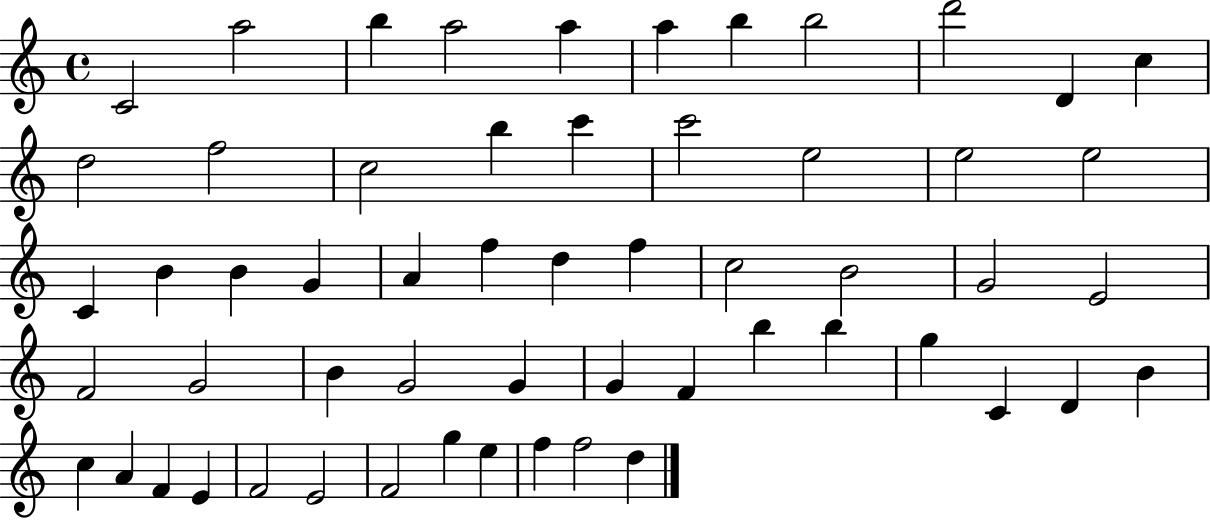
X:1
T:
M:C
L:1/8
K:C
C4 a4 | b2 a4 a2 | a2 b2 b4 | d'4 D2 c2 |
d4 f4 | c4 b2 c'2 | c'4 e4 | e4 e4 |
C2 B2 B2 G2 | A2 f2 d2 f2 | c4 B4 | G4 E4 |
F4 G4 | B2 G4 G2 | G2 F2 b2 b2 | g2 C2 D2 B2 |
c2 A2 F2 E2 | F4 E4 | F4 g2 e2 | f2 f4 d2 |]